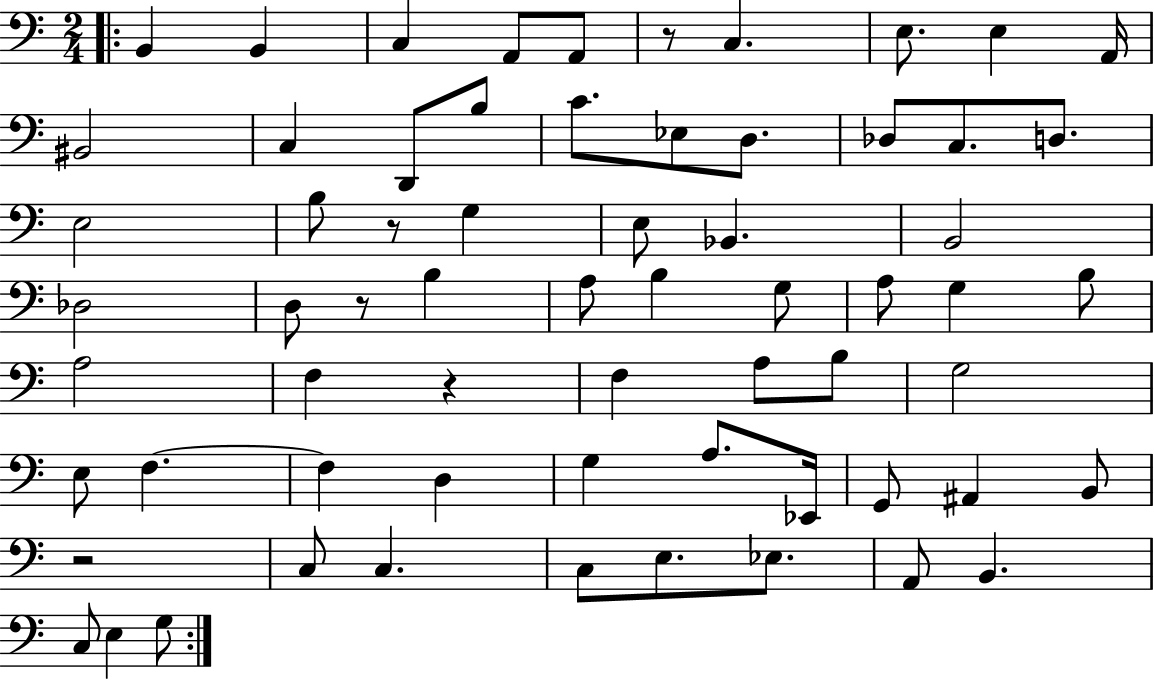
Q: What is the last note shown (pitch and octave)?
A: G3